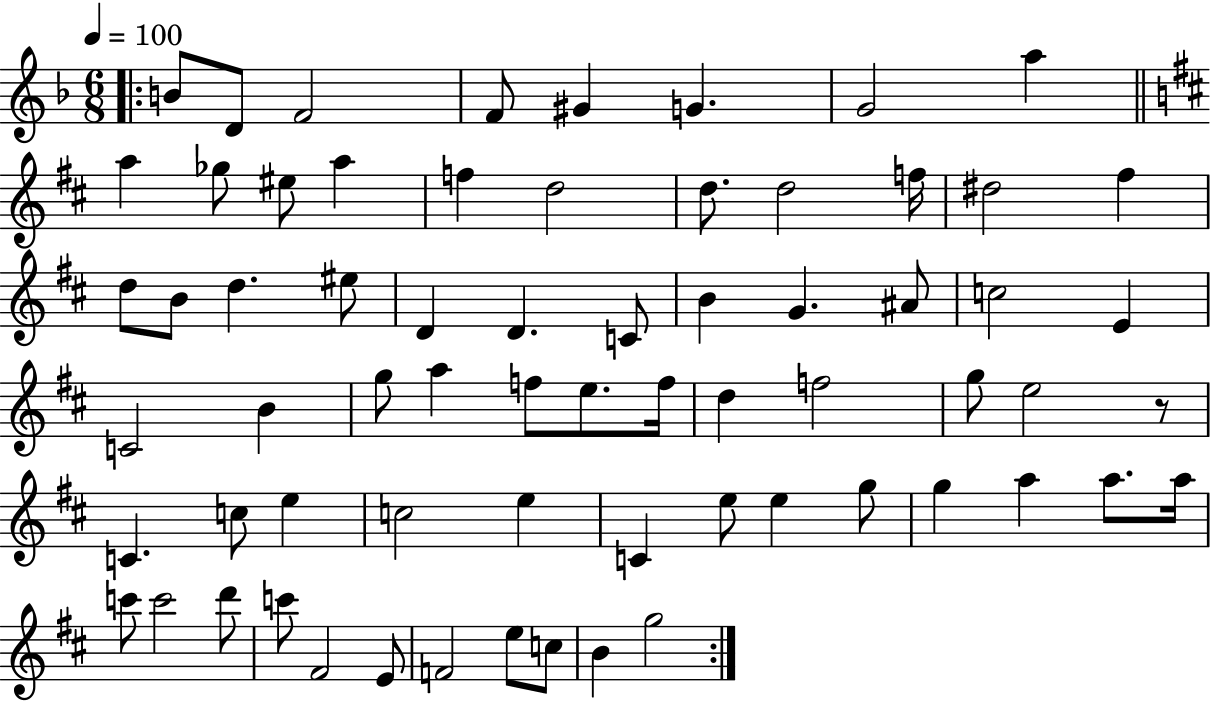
X:1
T:
M:6/8
L:1/8
Q:1/4=100
K:F
|: =B D F4 | F ^G2 =G3 | G4 a2 ||
K:D
a2 _g ^e a2 | =f2 d4 | d3/2 d4 =f/2 | ^d4 f2 |
d B d3 ^e | D2 D3 =C | B2 G3 ^A | =c4 E2 |
=C4 B2 | g a2 =f e3/2 =f/2 | d2 =f4 | g e4 z |
=C3 =c e2 | =c4 e2 | =C2 e e2 g | g2 a2 a3/2 a/2 |
=c' =c'4 d' | =c' F4 E | =F4 e =c | B2 g4 :|